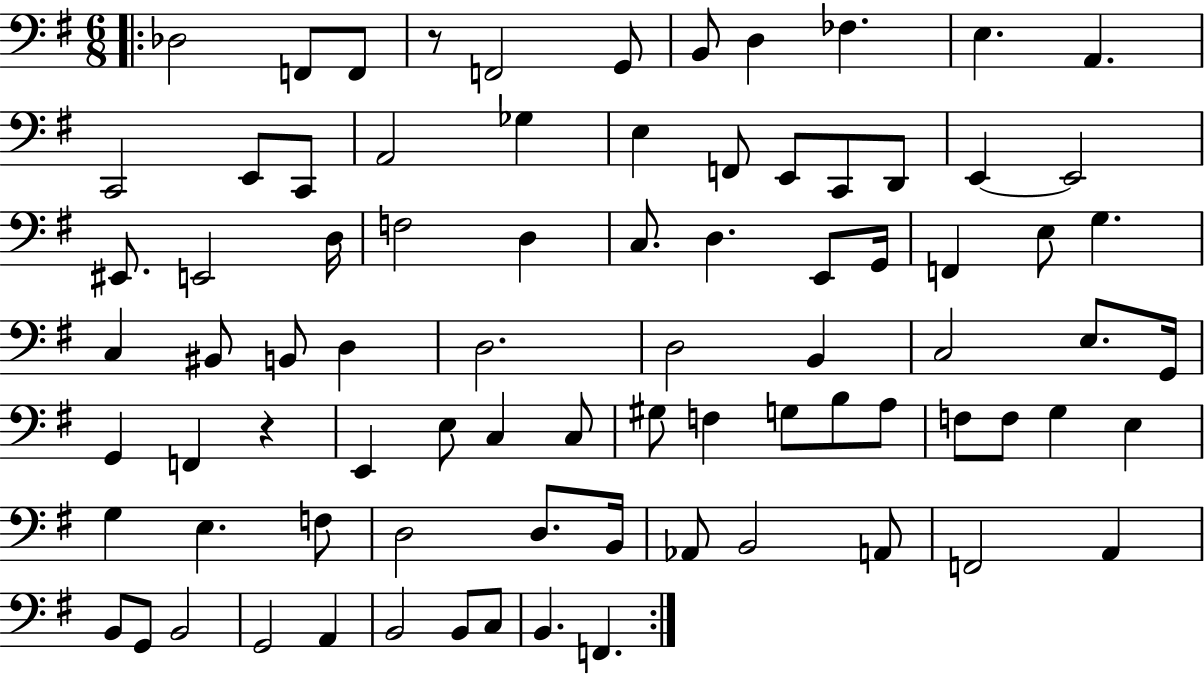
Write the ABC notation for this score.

X:1
T:
M:6/8
L:1/8
K:G clef=bass
|: _D,4 =F,, =F,, | z =F,,4 G,, | B,, D,2 _F,3 | E,3 A,,3 |
C,,4 E,, C,, | A,,4 _G,2 | E,2 =F,, E,, C,, D,, | E,,2- E,,4 |
^E,,3/2 =E,,4 D,/2 | =F,4 D,2 | C,3/2 D,3 E,, G,,/2 | =F,,2 E, G,3 |
C,2 ^B,, =B,, D,2 | D,6 | D,4 B,,2 | C,4 E,3/2 G,,/2 |
G,,2 =F,,2 z2 | E,,2 E, C,2 C, | ^G, =F,2 =G, B, A, | =F, =F, G,2 E,2 |
G,2 E,3 =F, | D,4 D,3/2 B,,/2 | _A,, B,,4 =A,, | =F,,4 A,,2 |
B,, G,, B,,4 | G,,4 A,,2 | B,,4 B,, C, | B,,3 =F,,3 :|